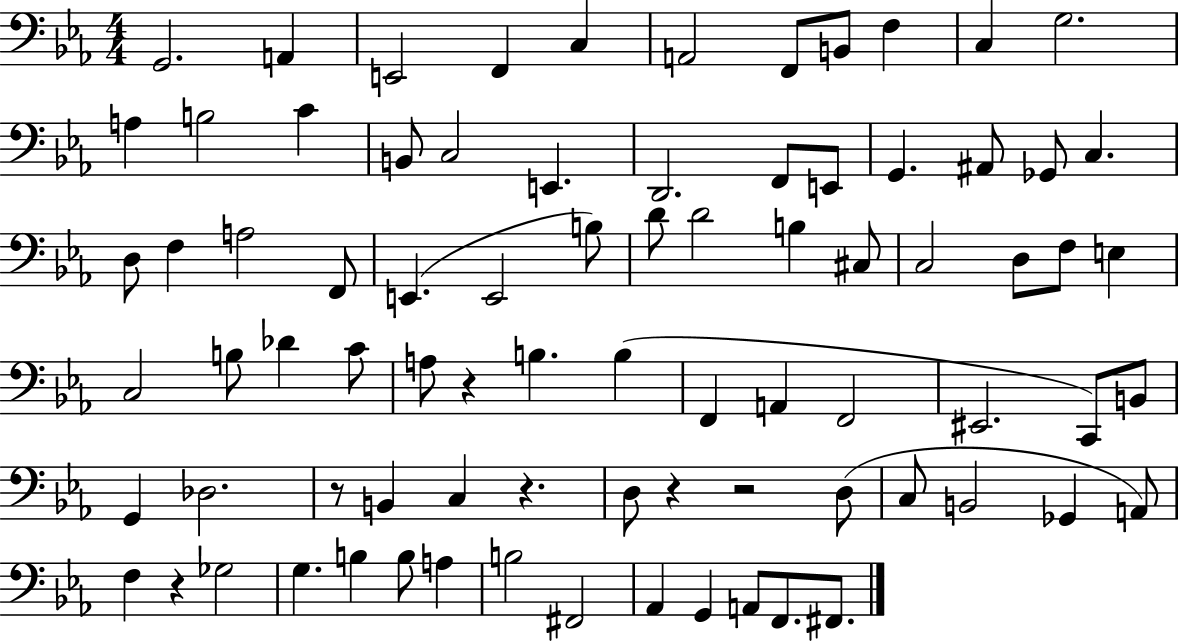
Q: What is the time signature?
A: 4/4